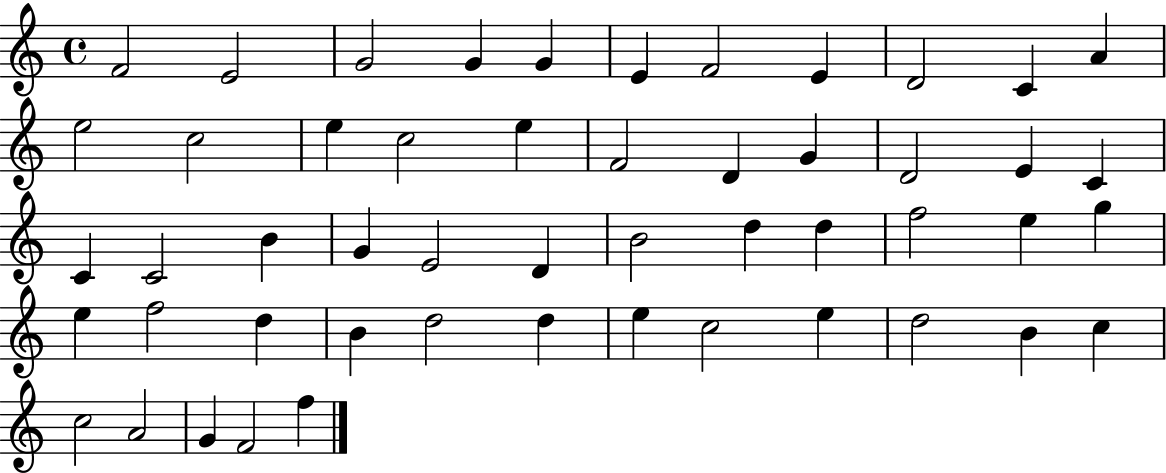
{
  \clef treble
  \time 4/4
  \defaultTimeSignature
  \key c \major
  f'2 e'2 | g'2 g'4 g'4 | e'4 f'2 e'4 | d'2 c'4 a'4 | \break e''2 c''2 | e''4 c''2 e''4 | f'2 d'4 g'4 | d'2 e'4 c'4 | \break c'4 c'2 b'4 | g'4 e'2 d'4 | b'2 d''4 d''4 | f''2 e''4 g''4 | \break e''4 f''2 d''4 | b'4 d''2 d''4 | e''4 c''2 e''4 | d''2 b'4 c''4 | \break c''2 a'2 | g'4 f'2 f''4 | \bar "|."
}